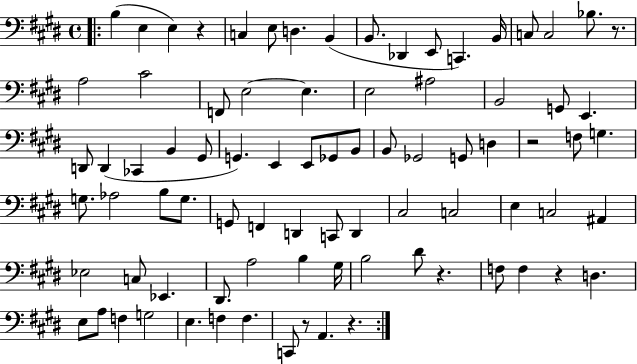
B3/q E3/q E3/q R/q C3/q E3/e D3/q. B2/q B2/e. Db2/q E2/e C2/q. B2/s C3/e C3/h Bb3/e. R/e. A3/h C#4/h F2/e E3/h E3/q. E3/h A#3/h B2/h G2/e E2/q. D2/e D2/q Cb2/q B2/q G#2/e G2/q. E2/q E2/e Gb2/e B2/e B2/e Gb2/h G2/e D3/q R/h F3/e G3/q. G3/e. Ab3/h B3/e G3/e. G2/e F2/q D2/q C2/e D2/q C#3/h C3/h E3/q C3/h A#2/q Eb3/h C3/e Eb2/q. D#2/e. A3/h B3/q G#3/s B3/h D#4/e R/q. F3/e F3/q R/q D3/q. E3/e A3/e F3/q G3/h E3/q. F3/q F3/q. C2/e R/e A2/q. R/q.